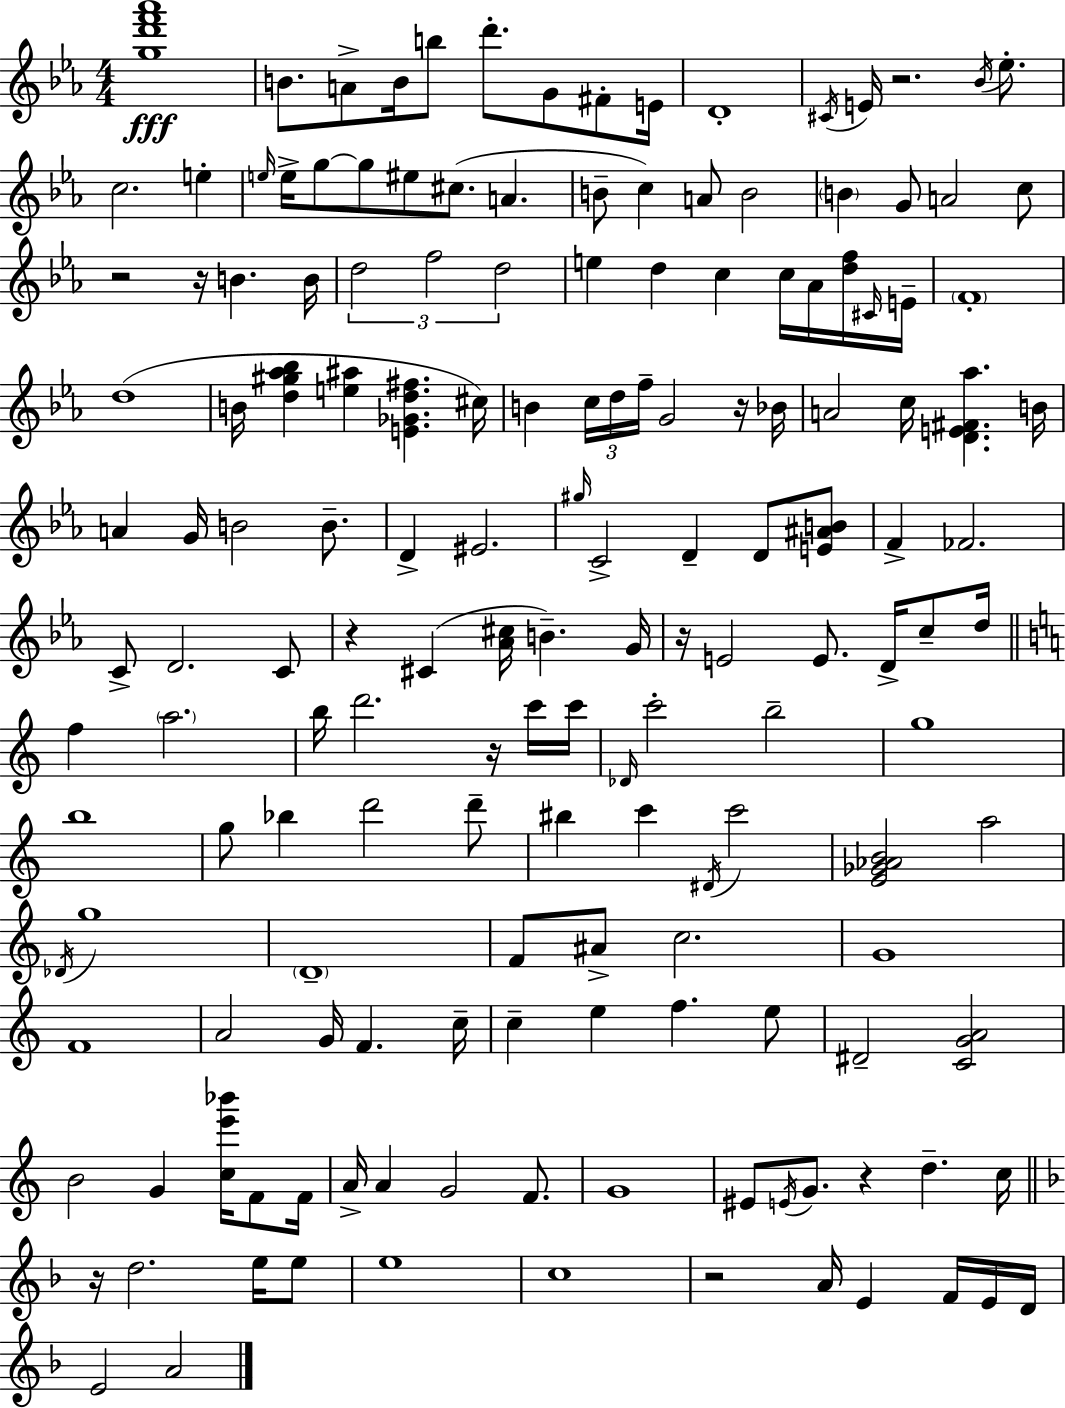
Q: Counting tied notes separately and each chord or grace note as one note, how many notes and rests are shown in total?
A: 162